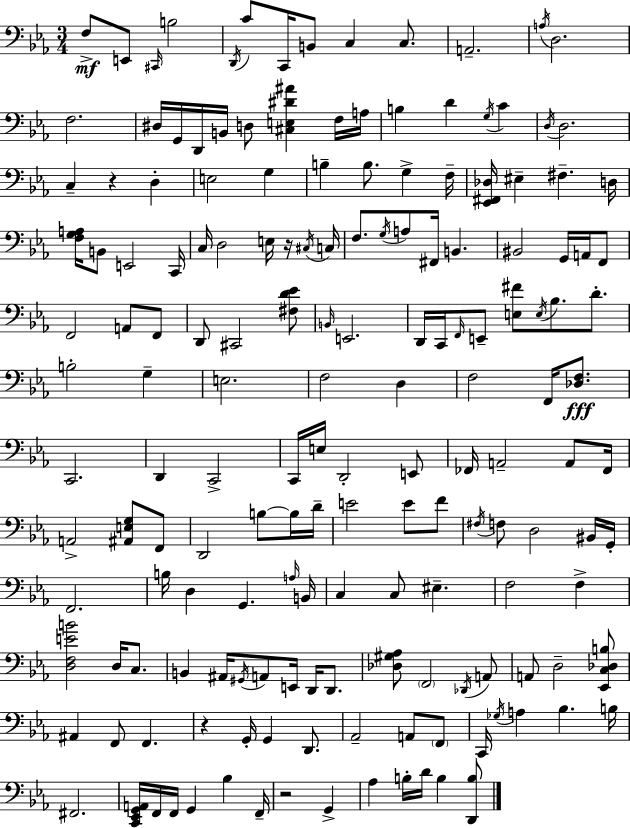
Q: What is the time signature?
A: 3/4